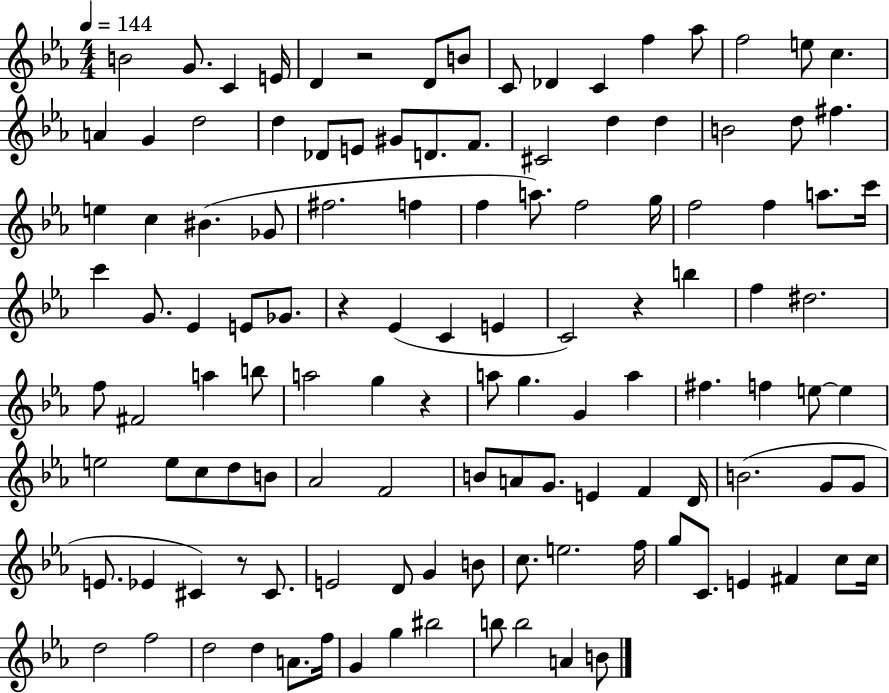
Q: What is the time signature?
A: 4/4